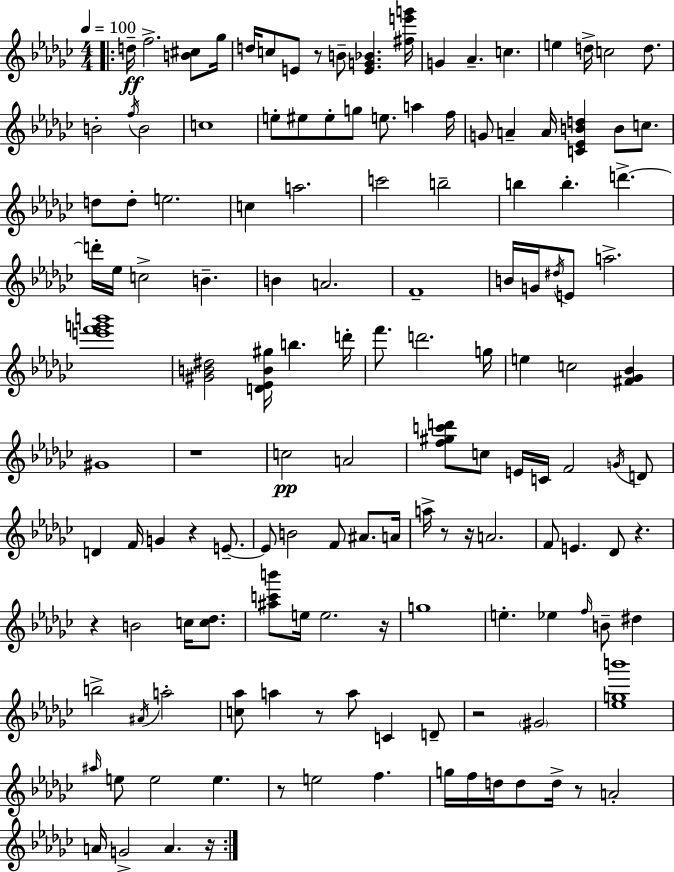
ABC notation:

X:1
T:
M:4/4
L:1/8
Q:1/4=100
K:Ebm
|: !ff!!tenuto!=d/2 !accent!f6 [=B^c] g/2 | =d/2 =c =E z !tenuto!=B [=E=G_B]3 [^f=e'=g']/2 | =G2 !tenuto!A3 =c3 | =e2 !accent!=d/2 =c4 =d3/2 |
.=B4 {/f/2} =B4 | =c8 | .=e ^e .^e =g =e3/2 =a2 f/2 | =G !tenuto!=A2 =A/2 [=CE=B=d]2 =B =c3/2 |
=d .=d =e6 | =c2 =a6 | =c'4 !tenuto!=b4 | =b2 .=b3 !accent!=d'3- |
.=d'/2 e/2 !accent!=c4 !tenuto!=B3 | =B2 =A6 | !tenuto!F8 | =B/2 =G/2 {/^d/2} =E !accent!=a6 |
[=e'f'=g'=b']8 | [^G=B^d]4 [=DE=B^g]/2 =b3 .=d'/2 | f'3/2 =d'6 =g/2 | =e2 =c4 [^FGB]2 |
^G8 | z8 | !pp!=c4 =A4 | [f^g=c'=d'] =c =E/2 =C/2 F4 {/=G/2} =D |
=D2 F/2 =G2 z2 !tenuto!=E3/2- | =E =B4 F ^A3/2 =A/2 | !accent!=a/2 z z/2 =A6 | F =E3 D z3 |
z2 =B4 =c/2 [=cd]3/2 | [^a=c'=b'] =e/2 =e6 z/2 | =g8 | .=e3 _e2 {f/2} !tenuto!=B ^d2 |
!accent!=b4 {/^A/2} .=a4 | [=ca] =a2 z =a =C2 !tenuto!=D | z4 ^G4 | [e=g=b']8 |
{^a/2} =e =e4 =e3 | z =e4 f3 | =g/2 f/2 =d/2 =d !accent!=d/2 z .=A4 | =A/2 !accent!=G4 =A3 z/2 :|